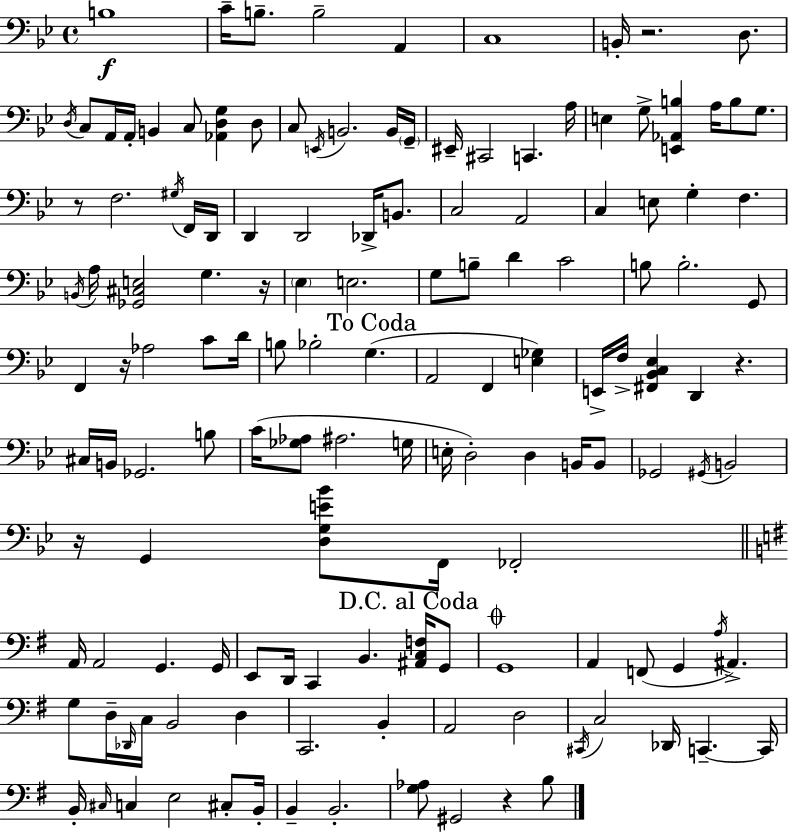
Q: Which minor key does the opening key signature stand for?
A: G minor